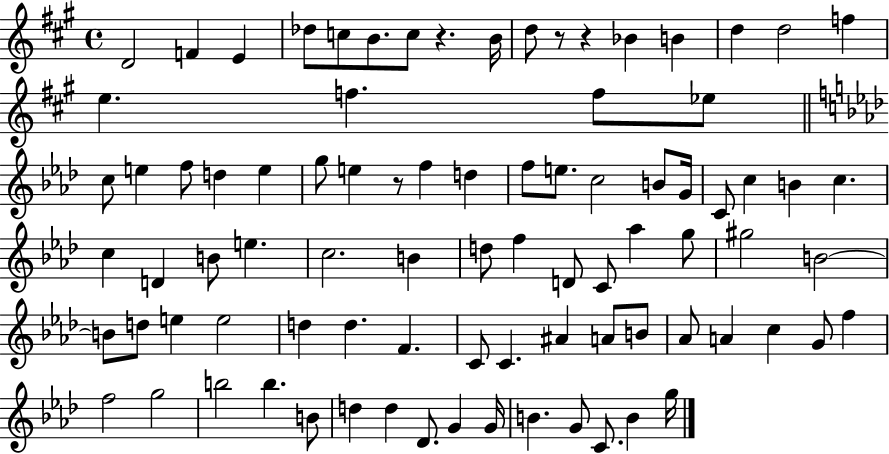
X:1
T:
M:C
L:1/8
K:A
D4 =F2 E2 | _d =c B3/2 =c z3 B/2 | d z z2 _B2 =B2 | d2 d4 =f2 |
e3 =f3 =f _e ||
K:Ab
c =e2 f =d2 =e2 | g =e2 z f2 =d2 | f =e3/2 c4 =B G/2 | C c2 =B2 c3 |
c2 =D2 =B =e3 | c6 =B2 | =d f2 =D C a2 g | ^g4 =B4- |
=B =d =e2 =e4 | =d2 =d3 F3 | C C3 ^A2 =A =B | A =A2 c2 G f2 |
f4 g4 | =b4 =b3 =B | =d2 =d2 _D3/2 G2 G/2 | =B3 G C3/2 =B2 g/2 |]